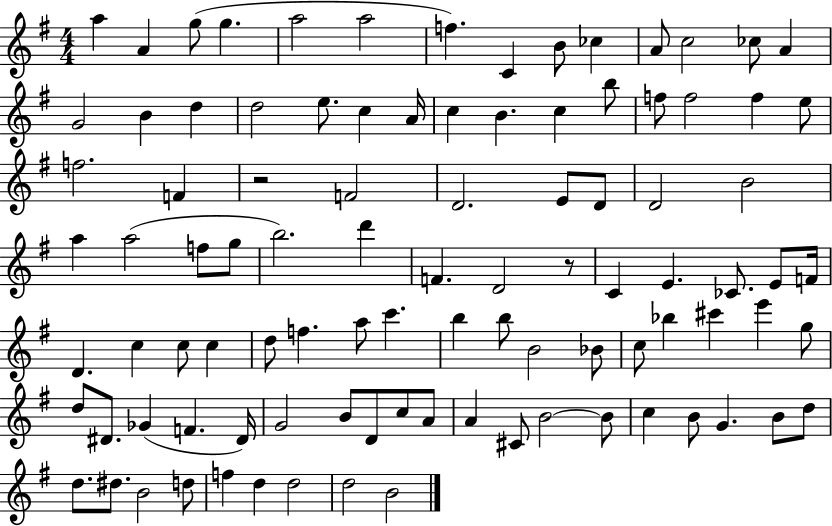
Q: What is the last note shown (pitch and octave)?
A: B4